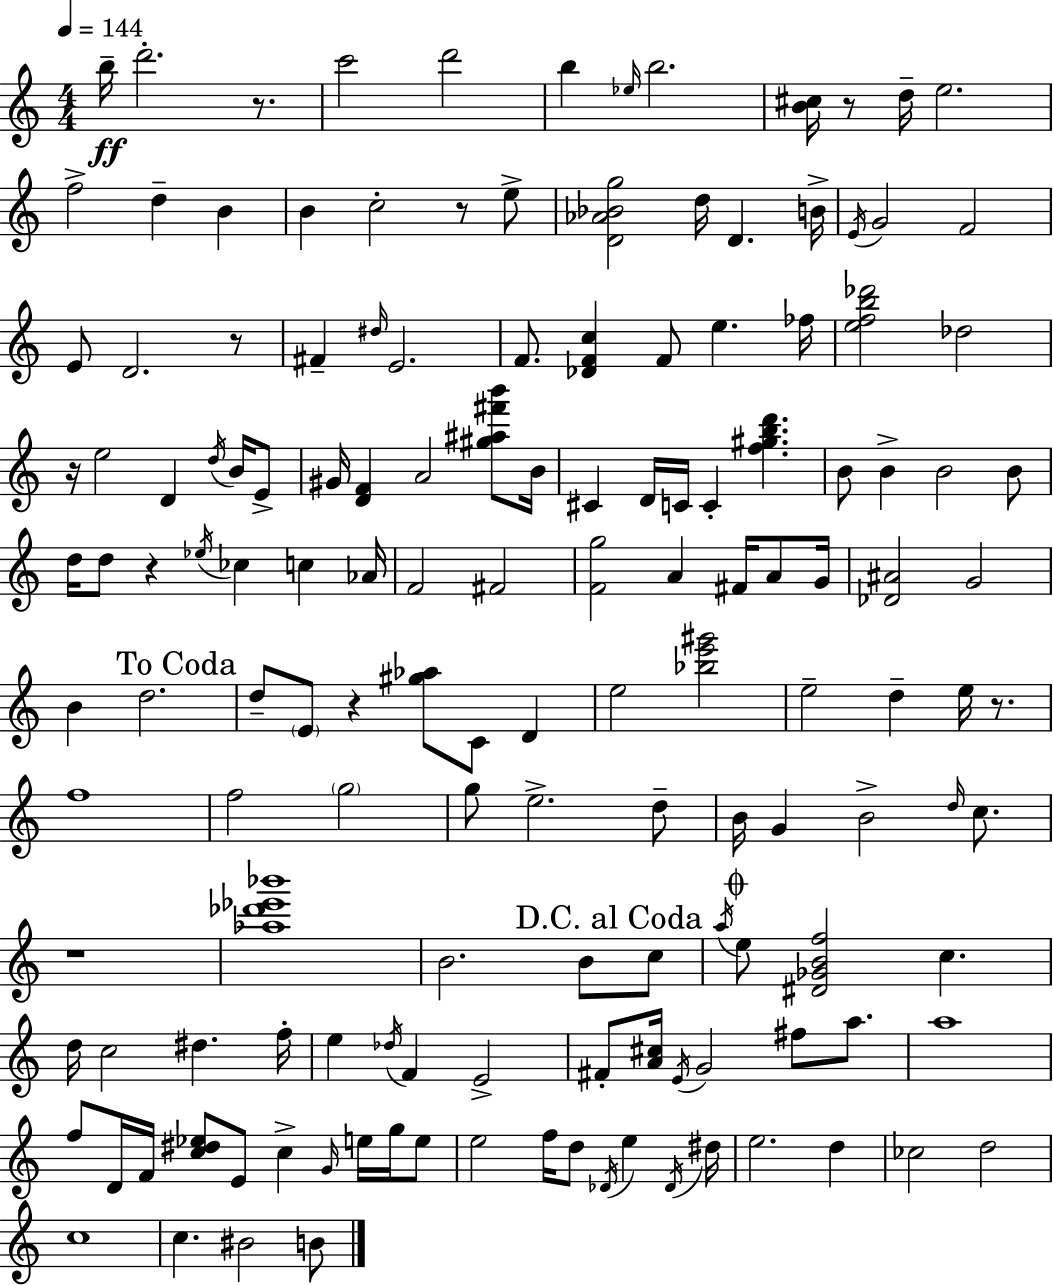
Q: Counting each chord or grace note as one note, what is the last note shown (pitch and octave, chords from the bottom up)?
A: B4